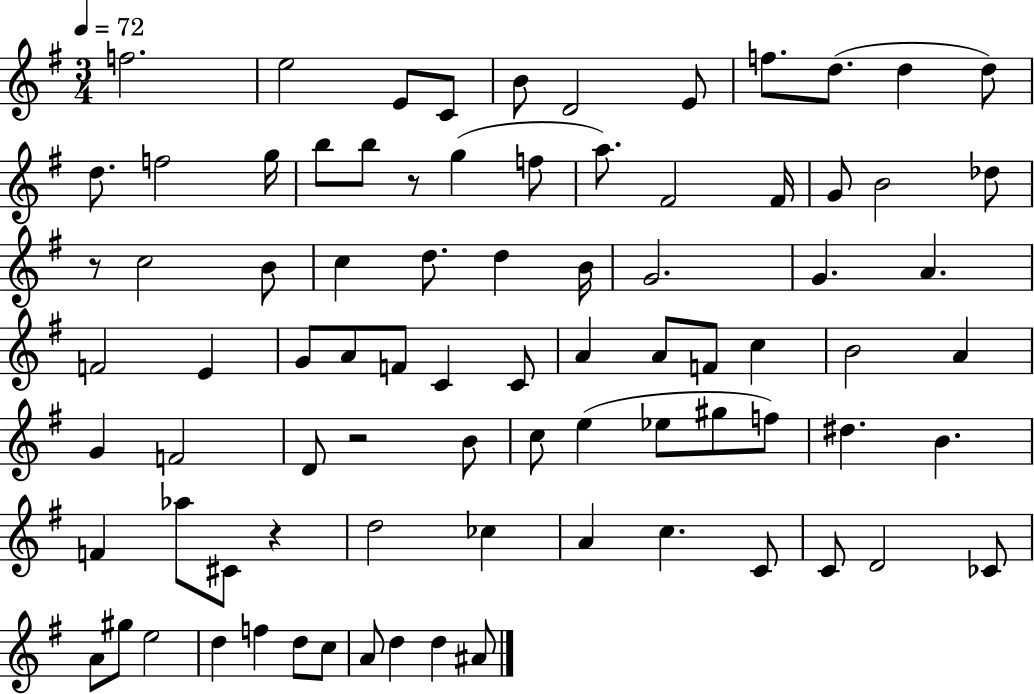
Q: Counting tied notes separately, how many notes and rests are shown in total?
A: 83